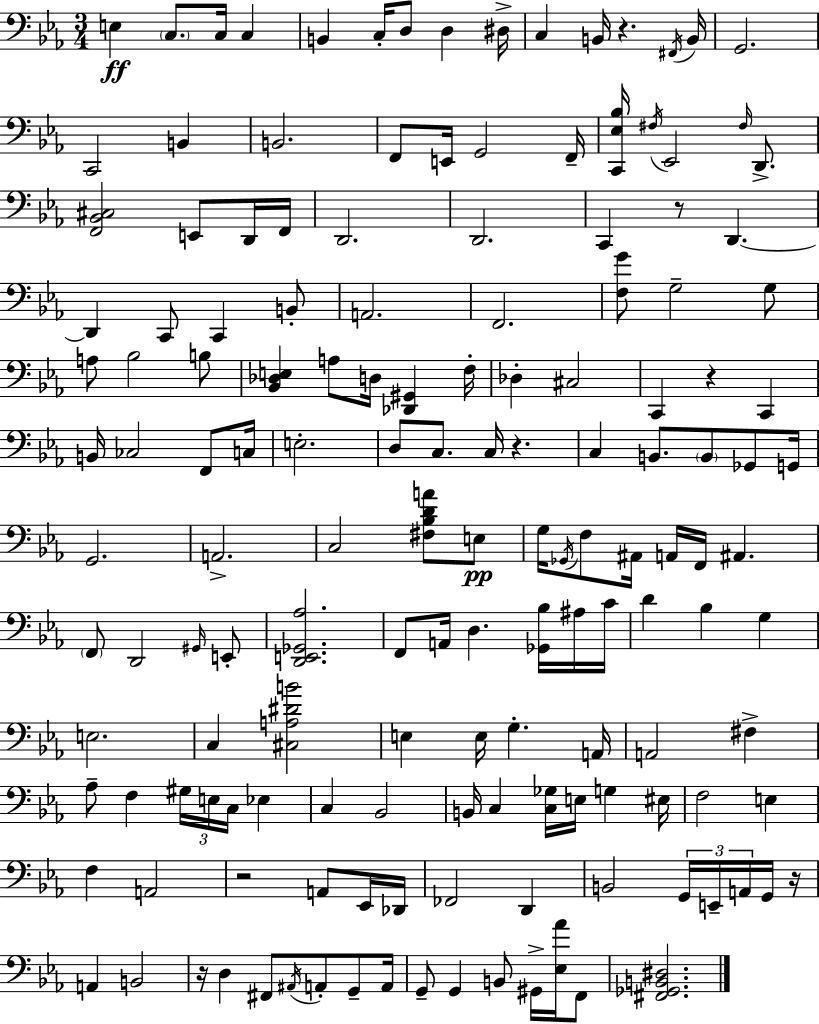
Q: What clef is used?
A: bass